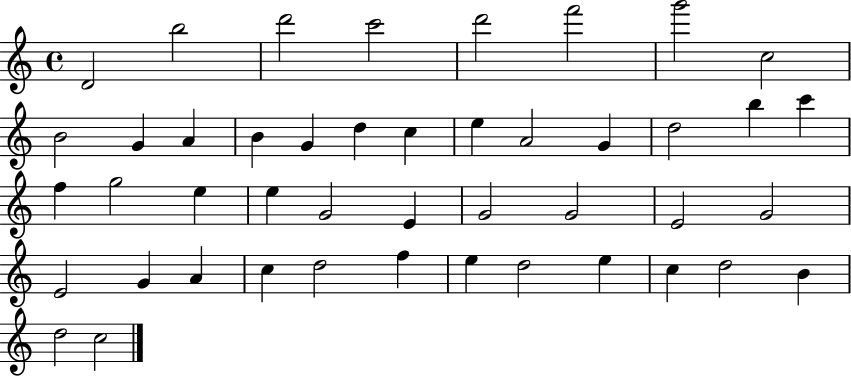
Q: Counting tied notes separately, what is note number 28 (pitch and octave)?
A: G4